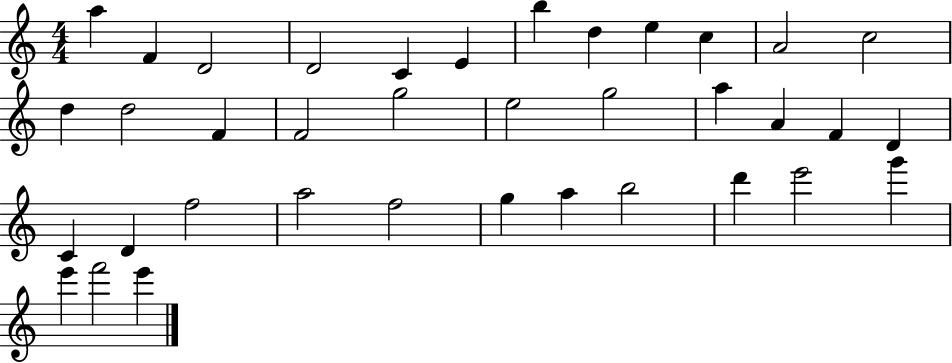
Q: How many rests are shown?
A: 0